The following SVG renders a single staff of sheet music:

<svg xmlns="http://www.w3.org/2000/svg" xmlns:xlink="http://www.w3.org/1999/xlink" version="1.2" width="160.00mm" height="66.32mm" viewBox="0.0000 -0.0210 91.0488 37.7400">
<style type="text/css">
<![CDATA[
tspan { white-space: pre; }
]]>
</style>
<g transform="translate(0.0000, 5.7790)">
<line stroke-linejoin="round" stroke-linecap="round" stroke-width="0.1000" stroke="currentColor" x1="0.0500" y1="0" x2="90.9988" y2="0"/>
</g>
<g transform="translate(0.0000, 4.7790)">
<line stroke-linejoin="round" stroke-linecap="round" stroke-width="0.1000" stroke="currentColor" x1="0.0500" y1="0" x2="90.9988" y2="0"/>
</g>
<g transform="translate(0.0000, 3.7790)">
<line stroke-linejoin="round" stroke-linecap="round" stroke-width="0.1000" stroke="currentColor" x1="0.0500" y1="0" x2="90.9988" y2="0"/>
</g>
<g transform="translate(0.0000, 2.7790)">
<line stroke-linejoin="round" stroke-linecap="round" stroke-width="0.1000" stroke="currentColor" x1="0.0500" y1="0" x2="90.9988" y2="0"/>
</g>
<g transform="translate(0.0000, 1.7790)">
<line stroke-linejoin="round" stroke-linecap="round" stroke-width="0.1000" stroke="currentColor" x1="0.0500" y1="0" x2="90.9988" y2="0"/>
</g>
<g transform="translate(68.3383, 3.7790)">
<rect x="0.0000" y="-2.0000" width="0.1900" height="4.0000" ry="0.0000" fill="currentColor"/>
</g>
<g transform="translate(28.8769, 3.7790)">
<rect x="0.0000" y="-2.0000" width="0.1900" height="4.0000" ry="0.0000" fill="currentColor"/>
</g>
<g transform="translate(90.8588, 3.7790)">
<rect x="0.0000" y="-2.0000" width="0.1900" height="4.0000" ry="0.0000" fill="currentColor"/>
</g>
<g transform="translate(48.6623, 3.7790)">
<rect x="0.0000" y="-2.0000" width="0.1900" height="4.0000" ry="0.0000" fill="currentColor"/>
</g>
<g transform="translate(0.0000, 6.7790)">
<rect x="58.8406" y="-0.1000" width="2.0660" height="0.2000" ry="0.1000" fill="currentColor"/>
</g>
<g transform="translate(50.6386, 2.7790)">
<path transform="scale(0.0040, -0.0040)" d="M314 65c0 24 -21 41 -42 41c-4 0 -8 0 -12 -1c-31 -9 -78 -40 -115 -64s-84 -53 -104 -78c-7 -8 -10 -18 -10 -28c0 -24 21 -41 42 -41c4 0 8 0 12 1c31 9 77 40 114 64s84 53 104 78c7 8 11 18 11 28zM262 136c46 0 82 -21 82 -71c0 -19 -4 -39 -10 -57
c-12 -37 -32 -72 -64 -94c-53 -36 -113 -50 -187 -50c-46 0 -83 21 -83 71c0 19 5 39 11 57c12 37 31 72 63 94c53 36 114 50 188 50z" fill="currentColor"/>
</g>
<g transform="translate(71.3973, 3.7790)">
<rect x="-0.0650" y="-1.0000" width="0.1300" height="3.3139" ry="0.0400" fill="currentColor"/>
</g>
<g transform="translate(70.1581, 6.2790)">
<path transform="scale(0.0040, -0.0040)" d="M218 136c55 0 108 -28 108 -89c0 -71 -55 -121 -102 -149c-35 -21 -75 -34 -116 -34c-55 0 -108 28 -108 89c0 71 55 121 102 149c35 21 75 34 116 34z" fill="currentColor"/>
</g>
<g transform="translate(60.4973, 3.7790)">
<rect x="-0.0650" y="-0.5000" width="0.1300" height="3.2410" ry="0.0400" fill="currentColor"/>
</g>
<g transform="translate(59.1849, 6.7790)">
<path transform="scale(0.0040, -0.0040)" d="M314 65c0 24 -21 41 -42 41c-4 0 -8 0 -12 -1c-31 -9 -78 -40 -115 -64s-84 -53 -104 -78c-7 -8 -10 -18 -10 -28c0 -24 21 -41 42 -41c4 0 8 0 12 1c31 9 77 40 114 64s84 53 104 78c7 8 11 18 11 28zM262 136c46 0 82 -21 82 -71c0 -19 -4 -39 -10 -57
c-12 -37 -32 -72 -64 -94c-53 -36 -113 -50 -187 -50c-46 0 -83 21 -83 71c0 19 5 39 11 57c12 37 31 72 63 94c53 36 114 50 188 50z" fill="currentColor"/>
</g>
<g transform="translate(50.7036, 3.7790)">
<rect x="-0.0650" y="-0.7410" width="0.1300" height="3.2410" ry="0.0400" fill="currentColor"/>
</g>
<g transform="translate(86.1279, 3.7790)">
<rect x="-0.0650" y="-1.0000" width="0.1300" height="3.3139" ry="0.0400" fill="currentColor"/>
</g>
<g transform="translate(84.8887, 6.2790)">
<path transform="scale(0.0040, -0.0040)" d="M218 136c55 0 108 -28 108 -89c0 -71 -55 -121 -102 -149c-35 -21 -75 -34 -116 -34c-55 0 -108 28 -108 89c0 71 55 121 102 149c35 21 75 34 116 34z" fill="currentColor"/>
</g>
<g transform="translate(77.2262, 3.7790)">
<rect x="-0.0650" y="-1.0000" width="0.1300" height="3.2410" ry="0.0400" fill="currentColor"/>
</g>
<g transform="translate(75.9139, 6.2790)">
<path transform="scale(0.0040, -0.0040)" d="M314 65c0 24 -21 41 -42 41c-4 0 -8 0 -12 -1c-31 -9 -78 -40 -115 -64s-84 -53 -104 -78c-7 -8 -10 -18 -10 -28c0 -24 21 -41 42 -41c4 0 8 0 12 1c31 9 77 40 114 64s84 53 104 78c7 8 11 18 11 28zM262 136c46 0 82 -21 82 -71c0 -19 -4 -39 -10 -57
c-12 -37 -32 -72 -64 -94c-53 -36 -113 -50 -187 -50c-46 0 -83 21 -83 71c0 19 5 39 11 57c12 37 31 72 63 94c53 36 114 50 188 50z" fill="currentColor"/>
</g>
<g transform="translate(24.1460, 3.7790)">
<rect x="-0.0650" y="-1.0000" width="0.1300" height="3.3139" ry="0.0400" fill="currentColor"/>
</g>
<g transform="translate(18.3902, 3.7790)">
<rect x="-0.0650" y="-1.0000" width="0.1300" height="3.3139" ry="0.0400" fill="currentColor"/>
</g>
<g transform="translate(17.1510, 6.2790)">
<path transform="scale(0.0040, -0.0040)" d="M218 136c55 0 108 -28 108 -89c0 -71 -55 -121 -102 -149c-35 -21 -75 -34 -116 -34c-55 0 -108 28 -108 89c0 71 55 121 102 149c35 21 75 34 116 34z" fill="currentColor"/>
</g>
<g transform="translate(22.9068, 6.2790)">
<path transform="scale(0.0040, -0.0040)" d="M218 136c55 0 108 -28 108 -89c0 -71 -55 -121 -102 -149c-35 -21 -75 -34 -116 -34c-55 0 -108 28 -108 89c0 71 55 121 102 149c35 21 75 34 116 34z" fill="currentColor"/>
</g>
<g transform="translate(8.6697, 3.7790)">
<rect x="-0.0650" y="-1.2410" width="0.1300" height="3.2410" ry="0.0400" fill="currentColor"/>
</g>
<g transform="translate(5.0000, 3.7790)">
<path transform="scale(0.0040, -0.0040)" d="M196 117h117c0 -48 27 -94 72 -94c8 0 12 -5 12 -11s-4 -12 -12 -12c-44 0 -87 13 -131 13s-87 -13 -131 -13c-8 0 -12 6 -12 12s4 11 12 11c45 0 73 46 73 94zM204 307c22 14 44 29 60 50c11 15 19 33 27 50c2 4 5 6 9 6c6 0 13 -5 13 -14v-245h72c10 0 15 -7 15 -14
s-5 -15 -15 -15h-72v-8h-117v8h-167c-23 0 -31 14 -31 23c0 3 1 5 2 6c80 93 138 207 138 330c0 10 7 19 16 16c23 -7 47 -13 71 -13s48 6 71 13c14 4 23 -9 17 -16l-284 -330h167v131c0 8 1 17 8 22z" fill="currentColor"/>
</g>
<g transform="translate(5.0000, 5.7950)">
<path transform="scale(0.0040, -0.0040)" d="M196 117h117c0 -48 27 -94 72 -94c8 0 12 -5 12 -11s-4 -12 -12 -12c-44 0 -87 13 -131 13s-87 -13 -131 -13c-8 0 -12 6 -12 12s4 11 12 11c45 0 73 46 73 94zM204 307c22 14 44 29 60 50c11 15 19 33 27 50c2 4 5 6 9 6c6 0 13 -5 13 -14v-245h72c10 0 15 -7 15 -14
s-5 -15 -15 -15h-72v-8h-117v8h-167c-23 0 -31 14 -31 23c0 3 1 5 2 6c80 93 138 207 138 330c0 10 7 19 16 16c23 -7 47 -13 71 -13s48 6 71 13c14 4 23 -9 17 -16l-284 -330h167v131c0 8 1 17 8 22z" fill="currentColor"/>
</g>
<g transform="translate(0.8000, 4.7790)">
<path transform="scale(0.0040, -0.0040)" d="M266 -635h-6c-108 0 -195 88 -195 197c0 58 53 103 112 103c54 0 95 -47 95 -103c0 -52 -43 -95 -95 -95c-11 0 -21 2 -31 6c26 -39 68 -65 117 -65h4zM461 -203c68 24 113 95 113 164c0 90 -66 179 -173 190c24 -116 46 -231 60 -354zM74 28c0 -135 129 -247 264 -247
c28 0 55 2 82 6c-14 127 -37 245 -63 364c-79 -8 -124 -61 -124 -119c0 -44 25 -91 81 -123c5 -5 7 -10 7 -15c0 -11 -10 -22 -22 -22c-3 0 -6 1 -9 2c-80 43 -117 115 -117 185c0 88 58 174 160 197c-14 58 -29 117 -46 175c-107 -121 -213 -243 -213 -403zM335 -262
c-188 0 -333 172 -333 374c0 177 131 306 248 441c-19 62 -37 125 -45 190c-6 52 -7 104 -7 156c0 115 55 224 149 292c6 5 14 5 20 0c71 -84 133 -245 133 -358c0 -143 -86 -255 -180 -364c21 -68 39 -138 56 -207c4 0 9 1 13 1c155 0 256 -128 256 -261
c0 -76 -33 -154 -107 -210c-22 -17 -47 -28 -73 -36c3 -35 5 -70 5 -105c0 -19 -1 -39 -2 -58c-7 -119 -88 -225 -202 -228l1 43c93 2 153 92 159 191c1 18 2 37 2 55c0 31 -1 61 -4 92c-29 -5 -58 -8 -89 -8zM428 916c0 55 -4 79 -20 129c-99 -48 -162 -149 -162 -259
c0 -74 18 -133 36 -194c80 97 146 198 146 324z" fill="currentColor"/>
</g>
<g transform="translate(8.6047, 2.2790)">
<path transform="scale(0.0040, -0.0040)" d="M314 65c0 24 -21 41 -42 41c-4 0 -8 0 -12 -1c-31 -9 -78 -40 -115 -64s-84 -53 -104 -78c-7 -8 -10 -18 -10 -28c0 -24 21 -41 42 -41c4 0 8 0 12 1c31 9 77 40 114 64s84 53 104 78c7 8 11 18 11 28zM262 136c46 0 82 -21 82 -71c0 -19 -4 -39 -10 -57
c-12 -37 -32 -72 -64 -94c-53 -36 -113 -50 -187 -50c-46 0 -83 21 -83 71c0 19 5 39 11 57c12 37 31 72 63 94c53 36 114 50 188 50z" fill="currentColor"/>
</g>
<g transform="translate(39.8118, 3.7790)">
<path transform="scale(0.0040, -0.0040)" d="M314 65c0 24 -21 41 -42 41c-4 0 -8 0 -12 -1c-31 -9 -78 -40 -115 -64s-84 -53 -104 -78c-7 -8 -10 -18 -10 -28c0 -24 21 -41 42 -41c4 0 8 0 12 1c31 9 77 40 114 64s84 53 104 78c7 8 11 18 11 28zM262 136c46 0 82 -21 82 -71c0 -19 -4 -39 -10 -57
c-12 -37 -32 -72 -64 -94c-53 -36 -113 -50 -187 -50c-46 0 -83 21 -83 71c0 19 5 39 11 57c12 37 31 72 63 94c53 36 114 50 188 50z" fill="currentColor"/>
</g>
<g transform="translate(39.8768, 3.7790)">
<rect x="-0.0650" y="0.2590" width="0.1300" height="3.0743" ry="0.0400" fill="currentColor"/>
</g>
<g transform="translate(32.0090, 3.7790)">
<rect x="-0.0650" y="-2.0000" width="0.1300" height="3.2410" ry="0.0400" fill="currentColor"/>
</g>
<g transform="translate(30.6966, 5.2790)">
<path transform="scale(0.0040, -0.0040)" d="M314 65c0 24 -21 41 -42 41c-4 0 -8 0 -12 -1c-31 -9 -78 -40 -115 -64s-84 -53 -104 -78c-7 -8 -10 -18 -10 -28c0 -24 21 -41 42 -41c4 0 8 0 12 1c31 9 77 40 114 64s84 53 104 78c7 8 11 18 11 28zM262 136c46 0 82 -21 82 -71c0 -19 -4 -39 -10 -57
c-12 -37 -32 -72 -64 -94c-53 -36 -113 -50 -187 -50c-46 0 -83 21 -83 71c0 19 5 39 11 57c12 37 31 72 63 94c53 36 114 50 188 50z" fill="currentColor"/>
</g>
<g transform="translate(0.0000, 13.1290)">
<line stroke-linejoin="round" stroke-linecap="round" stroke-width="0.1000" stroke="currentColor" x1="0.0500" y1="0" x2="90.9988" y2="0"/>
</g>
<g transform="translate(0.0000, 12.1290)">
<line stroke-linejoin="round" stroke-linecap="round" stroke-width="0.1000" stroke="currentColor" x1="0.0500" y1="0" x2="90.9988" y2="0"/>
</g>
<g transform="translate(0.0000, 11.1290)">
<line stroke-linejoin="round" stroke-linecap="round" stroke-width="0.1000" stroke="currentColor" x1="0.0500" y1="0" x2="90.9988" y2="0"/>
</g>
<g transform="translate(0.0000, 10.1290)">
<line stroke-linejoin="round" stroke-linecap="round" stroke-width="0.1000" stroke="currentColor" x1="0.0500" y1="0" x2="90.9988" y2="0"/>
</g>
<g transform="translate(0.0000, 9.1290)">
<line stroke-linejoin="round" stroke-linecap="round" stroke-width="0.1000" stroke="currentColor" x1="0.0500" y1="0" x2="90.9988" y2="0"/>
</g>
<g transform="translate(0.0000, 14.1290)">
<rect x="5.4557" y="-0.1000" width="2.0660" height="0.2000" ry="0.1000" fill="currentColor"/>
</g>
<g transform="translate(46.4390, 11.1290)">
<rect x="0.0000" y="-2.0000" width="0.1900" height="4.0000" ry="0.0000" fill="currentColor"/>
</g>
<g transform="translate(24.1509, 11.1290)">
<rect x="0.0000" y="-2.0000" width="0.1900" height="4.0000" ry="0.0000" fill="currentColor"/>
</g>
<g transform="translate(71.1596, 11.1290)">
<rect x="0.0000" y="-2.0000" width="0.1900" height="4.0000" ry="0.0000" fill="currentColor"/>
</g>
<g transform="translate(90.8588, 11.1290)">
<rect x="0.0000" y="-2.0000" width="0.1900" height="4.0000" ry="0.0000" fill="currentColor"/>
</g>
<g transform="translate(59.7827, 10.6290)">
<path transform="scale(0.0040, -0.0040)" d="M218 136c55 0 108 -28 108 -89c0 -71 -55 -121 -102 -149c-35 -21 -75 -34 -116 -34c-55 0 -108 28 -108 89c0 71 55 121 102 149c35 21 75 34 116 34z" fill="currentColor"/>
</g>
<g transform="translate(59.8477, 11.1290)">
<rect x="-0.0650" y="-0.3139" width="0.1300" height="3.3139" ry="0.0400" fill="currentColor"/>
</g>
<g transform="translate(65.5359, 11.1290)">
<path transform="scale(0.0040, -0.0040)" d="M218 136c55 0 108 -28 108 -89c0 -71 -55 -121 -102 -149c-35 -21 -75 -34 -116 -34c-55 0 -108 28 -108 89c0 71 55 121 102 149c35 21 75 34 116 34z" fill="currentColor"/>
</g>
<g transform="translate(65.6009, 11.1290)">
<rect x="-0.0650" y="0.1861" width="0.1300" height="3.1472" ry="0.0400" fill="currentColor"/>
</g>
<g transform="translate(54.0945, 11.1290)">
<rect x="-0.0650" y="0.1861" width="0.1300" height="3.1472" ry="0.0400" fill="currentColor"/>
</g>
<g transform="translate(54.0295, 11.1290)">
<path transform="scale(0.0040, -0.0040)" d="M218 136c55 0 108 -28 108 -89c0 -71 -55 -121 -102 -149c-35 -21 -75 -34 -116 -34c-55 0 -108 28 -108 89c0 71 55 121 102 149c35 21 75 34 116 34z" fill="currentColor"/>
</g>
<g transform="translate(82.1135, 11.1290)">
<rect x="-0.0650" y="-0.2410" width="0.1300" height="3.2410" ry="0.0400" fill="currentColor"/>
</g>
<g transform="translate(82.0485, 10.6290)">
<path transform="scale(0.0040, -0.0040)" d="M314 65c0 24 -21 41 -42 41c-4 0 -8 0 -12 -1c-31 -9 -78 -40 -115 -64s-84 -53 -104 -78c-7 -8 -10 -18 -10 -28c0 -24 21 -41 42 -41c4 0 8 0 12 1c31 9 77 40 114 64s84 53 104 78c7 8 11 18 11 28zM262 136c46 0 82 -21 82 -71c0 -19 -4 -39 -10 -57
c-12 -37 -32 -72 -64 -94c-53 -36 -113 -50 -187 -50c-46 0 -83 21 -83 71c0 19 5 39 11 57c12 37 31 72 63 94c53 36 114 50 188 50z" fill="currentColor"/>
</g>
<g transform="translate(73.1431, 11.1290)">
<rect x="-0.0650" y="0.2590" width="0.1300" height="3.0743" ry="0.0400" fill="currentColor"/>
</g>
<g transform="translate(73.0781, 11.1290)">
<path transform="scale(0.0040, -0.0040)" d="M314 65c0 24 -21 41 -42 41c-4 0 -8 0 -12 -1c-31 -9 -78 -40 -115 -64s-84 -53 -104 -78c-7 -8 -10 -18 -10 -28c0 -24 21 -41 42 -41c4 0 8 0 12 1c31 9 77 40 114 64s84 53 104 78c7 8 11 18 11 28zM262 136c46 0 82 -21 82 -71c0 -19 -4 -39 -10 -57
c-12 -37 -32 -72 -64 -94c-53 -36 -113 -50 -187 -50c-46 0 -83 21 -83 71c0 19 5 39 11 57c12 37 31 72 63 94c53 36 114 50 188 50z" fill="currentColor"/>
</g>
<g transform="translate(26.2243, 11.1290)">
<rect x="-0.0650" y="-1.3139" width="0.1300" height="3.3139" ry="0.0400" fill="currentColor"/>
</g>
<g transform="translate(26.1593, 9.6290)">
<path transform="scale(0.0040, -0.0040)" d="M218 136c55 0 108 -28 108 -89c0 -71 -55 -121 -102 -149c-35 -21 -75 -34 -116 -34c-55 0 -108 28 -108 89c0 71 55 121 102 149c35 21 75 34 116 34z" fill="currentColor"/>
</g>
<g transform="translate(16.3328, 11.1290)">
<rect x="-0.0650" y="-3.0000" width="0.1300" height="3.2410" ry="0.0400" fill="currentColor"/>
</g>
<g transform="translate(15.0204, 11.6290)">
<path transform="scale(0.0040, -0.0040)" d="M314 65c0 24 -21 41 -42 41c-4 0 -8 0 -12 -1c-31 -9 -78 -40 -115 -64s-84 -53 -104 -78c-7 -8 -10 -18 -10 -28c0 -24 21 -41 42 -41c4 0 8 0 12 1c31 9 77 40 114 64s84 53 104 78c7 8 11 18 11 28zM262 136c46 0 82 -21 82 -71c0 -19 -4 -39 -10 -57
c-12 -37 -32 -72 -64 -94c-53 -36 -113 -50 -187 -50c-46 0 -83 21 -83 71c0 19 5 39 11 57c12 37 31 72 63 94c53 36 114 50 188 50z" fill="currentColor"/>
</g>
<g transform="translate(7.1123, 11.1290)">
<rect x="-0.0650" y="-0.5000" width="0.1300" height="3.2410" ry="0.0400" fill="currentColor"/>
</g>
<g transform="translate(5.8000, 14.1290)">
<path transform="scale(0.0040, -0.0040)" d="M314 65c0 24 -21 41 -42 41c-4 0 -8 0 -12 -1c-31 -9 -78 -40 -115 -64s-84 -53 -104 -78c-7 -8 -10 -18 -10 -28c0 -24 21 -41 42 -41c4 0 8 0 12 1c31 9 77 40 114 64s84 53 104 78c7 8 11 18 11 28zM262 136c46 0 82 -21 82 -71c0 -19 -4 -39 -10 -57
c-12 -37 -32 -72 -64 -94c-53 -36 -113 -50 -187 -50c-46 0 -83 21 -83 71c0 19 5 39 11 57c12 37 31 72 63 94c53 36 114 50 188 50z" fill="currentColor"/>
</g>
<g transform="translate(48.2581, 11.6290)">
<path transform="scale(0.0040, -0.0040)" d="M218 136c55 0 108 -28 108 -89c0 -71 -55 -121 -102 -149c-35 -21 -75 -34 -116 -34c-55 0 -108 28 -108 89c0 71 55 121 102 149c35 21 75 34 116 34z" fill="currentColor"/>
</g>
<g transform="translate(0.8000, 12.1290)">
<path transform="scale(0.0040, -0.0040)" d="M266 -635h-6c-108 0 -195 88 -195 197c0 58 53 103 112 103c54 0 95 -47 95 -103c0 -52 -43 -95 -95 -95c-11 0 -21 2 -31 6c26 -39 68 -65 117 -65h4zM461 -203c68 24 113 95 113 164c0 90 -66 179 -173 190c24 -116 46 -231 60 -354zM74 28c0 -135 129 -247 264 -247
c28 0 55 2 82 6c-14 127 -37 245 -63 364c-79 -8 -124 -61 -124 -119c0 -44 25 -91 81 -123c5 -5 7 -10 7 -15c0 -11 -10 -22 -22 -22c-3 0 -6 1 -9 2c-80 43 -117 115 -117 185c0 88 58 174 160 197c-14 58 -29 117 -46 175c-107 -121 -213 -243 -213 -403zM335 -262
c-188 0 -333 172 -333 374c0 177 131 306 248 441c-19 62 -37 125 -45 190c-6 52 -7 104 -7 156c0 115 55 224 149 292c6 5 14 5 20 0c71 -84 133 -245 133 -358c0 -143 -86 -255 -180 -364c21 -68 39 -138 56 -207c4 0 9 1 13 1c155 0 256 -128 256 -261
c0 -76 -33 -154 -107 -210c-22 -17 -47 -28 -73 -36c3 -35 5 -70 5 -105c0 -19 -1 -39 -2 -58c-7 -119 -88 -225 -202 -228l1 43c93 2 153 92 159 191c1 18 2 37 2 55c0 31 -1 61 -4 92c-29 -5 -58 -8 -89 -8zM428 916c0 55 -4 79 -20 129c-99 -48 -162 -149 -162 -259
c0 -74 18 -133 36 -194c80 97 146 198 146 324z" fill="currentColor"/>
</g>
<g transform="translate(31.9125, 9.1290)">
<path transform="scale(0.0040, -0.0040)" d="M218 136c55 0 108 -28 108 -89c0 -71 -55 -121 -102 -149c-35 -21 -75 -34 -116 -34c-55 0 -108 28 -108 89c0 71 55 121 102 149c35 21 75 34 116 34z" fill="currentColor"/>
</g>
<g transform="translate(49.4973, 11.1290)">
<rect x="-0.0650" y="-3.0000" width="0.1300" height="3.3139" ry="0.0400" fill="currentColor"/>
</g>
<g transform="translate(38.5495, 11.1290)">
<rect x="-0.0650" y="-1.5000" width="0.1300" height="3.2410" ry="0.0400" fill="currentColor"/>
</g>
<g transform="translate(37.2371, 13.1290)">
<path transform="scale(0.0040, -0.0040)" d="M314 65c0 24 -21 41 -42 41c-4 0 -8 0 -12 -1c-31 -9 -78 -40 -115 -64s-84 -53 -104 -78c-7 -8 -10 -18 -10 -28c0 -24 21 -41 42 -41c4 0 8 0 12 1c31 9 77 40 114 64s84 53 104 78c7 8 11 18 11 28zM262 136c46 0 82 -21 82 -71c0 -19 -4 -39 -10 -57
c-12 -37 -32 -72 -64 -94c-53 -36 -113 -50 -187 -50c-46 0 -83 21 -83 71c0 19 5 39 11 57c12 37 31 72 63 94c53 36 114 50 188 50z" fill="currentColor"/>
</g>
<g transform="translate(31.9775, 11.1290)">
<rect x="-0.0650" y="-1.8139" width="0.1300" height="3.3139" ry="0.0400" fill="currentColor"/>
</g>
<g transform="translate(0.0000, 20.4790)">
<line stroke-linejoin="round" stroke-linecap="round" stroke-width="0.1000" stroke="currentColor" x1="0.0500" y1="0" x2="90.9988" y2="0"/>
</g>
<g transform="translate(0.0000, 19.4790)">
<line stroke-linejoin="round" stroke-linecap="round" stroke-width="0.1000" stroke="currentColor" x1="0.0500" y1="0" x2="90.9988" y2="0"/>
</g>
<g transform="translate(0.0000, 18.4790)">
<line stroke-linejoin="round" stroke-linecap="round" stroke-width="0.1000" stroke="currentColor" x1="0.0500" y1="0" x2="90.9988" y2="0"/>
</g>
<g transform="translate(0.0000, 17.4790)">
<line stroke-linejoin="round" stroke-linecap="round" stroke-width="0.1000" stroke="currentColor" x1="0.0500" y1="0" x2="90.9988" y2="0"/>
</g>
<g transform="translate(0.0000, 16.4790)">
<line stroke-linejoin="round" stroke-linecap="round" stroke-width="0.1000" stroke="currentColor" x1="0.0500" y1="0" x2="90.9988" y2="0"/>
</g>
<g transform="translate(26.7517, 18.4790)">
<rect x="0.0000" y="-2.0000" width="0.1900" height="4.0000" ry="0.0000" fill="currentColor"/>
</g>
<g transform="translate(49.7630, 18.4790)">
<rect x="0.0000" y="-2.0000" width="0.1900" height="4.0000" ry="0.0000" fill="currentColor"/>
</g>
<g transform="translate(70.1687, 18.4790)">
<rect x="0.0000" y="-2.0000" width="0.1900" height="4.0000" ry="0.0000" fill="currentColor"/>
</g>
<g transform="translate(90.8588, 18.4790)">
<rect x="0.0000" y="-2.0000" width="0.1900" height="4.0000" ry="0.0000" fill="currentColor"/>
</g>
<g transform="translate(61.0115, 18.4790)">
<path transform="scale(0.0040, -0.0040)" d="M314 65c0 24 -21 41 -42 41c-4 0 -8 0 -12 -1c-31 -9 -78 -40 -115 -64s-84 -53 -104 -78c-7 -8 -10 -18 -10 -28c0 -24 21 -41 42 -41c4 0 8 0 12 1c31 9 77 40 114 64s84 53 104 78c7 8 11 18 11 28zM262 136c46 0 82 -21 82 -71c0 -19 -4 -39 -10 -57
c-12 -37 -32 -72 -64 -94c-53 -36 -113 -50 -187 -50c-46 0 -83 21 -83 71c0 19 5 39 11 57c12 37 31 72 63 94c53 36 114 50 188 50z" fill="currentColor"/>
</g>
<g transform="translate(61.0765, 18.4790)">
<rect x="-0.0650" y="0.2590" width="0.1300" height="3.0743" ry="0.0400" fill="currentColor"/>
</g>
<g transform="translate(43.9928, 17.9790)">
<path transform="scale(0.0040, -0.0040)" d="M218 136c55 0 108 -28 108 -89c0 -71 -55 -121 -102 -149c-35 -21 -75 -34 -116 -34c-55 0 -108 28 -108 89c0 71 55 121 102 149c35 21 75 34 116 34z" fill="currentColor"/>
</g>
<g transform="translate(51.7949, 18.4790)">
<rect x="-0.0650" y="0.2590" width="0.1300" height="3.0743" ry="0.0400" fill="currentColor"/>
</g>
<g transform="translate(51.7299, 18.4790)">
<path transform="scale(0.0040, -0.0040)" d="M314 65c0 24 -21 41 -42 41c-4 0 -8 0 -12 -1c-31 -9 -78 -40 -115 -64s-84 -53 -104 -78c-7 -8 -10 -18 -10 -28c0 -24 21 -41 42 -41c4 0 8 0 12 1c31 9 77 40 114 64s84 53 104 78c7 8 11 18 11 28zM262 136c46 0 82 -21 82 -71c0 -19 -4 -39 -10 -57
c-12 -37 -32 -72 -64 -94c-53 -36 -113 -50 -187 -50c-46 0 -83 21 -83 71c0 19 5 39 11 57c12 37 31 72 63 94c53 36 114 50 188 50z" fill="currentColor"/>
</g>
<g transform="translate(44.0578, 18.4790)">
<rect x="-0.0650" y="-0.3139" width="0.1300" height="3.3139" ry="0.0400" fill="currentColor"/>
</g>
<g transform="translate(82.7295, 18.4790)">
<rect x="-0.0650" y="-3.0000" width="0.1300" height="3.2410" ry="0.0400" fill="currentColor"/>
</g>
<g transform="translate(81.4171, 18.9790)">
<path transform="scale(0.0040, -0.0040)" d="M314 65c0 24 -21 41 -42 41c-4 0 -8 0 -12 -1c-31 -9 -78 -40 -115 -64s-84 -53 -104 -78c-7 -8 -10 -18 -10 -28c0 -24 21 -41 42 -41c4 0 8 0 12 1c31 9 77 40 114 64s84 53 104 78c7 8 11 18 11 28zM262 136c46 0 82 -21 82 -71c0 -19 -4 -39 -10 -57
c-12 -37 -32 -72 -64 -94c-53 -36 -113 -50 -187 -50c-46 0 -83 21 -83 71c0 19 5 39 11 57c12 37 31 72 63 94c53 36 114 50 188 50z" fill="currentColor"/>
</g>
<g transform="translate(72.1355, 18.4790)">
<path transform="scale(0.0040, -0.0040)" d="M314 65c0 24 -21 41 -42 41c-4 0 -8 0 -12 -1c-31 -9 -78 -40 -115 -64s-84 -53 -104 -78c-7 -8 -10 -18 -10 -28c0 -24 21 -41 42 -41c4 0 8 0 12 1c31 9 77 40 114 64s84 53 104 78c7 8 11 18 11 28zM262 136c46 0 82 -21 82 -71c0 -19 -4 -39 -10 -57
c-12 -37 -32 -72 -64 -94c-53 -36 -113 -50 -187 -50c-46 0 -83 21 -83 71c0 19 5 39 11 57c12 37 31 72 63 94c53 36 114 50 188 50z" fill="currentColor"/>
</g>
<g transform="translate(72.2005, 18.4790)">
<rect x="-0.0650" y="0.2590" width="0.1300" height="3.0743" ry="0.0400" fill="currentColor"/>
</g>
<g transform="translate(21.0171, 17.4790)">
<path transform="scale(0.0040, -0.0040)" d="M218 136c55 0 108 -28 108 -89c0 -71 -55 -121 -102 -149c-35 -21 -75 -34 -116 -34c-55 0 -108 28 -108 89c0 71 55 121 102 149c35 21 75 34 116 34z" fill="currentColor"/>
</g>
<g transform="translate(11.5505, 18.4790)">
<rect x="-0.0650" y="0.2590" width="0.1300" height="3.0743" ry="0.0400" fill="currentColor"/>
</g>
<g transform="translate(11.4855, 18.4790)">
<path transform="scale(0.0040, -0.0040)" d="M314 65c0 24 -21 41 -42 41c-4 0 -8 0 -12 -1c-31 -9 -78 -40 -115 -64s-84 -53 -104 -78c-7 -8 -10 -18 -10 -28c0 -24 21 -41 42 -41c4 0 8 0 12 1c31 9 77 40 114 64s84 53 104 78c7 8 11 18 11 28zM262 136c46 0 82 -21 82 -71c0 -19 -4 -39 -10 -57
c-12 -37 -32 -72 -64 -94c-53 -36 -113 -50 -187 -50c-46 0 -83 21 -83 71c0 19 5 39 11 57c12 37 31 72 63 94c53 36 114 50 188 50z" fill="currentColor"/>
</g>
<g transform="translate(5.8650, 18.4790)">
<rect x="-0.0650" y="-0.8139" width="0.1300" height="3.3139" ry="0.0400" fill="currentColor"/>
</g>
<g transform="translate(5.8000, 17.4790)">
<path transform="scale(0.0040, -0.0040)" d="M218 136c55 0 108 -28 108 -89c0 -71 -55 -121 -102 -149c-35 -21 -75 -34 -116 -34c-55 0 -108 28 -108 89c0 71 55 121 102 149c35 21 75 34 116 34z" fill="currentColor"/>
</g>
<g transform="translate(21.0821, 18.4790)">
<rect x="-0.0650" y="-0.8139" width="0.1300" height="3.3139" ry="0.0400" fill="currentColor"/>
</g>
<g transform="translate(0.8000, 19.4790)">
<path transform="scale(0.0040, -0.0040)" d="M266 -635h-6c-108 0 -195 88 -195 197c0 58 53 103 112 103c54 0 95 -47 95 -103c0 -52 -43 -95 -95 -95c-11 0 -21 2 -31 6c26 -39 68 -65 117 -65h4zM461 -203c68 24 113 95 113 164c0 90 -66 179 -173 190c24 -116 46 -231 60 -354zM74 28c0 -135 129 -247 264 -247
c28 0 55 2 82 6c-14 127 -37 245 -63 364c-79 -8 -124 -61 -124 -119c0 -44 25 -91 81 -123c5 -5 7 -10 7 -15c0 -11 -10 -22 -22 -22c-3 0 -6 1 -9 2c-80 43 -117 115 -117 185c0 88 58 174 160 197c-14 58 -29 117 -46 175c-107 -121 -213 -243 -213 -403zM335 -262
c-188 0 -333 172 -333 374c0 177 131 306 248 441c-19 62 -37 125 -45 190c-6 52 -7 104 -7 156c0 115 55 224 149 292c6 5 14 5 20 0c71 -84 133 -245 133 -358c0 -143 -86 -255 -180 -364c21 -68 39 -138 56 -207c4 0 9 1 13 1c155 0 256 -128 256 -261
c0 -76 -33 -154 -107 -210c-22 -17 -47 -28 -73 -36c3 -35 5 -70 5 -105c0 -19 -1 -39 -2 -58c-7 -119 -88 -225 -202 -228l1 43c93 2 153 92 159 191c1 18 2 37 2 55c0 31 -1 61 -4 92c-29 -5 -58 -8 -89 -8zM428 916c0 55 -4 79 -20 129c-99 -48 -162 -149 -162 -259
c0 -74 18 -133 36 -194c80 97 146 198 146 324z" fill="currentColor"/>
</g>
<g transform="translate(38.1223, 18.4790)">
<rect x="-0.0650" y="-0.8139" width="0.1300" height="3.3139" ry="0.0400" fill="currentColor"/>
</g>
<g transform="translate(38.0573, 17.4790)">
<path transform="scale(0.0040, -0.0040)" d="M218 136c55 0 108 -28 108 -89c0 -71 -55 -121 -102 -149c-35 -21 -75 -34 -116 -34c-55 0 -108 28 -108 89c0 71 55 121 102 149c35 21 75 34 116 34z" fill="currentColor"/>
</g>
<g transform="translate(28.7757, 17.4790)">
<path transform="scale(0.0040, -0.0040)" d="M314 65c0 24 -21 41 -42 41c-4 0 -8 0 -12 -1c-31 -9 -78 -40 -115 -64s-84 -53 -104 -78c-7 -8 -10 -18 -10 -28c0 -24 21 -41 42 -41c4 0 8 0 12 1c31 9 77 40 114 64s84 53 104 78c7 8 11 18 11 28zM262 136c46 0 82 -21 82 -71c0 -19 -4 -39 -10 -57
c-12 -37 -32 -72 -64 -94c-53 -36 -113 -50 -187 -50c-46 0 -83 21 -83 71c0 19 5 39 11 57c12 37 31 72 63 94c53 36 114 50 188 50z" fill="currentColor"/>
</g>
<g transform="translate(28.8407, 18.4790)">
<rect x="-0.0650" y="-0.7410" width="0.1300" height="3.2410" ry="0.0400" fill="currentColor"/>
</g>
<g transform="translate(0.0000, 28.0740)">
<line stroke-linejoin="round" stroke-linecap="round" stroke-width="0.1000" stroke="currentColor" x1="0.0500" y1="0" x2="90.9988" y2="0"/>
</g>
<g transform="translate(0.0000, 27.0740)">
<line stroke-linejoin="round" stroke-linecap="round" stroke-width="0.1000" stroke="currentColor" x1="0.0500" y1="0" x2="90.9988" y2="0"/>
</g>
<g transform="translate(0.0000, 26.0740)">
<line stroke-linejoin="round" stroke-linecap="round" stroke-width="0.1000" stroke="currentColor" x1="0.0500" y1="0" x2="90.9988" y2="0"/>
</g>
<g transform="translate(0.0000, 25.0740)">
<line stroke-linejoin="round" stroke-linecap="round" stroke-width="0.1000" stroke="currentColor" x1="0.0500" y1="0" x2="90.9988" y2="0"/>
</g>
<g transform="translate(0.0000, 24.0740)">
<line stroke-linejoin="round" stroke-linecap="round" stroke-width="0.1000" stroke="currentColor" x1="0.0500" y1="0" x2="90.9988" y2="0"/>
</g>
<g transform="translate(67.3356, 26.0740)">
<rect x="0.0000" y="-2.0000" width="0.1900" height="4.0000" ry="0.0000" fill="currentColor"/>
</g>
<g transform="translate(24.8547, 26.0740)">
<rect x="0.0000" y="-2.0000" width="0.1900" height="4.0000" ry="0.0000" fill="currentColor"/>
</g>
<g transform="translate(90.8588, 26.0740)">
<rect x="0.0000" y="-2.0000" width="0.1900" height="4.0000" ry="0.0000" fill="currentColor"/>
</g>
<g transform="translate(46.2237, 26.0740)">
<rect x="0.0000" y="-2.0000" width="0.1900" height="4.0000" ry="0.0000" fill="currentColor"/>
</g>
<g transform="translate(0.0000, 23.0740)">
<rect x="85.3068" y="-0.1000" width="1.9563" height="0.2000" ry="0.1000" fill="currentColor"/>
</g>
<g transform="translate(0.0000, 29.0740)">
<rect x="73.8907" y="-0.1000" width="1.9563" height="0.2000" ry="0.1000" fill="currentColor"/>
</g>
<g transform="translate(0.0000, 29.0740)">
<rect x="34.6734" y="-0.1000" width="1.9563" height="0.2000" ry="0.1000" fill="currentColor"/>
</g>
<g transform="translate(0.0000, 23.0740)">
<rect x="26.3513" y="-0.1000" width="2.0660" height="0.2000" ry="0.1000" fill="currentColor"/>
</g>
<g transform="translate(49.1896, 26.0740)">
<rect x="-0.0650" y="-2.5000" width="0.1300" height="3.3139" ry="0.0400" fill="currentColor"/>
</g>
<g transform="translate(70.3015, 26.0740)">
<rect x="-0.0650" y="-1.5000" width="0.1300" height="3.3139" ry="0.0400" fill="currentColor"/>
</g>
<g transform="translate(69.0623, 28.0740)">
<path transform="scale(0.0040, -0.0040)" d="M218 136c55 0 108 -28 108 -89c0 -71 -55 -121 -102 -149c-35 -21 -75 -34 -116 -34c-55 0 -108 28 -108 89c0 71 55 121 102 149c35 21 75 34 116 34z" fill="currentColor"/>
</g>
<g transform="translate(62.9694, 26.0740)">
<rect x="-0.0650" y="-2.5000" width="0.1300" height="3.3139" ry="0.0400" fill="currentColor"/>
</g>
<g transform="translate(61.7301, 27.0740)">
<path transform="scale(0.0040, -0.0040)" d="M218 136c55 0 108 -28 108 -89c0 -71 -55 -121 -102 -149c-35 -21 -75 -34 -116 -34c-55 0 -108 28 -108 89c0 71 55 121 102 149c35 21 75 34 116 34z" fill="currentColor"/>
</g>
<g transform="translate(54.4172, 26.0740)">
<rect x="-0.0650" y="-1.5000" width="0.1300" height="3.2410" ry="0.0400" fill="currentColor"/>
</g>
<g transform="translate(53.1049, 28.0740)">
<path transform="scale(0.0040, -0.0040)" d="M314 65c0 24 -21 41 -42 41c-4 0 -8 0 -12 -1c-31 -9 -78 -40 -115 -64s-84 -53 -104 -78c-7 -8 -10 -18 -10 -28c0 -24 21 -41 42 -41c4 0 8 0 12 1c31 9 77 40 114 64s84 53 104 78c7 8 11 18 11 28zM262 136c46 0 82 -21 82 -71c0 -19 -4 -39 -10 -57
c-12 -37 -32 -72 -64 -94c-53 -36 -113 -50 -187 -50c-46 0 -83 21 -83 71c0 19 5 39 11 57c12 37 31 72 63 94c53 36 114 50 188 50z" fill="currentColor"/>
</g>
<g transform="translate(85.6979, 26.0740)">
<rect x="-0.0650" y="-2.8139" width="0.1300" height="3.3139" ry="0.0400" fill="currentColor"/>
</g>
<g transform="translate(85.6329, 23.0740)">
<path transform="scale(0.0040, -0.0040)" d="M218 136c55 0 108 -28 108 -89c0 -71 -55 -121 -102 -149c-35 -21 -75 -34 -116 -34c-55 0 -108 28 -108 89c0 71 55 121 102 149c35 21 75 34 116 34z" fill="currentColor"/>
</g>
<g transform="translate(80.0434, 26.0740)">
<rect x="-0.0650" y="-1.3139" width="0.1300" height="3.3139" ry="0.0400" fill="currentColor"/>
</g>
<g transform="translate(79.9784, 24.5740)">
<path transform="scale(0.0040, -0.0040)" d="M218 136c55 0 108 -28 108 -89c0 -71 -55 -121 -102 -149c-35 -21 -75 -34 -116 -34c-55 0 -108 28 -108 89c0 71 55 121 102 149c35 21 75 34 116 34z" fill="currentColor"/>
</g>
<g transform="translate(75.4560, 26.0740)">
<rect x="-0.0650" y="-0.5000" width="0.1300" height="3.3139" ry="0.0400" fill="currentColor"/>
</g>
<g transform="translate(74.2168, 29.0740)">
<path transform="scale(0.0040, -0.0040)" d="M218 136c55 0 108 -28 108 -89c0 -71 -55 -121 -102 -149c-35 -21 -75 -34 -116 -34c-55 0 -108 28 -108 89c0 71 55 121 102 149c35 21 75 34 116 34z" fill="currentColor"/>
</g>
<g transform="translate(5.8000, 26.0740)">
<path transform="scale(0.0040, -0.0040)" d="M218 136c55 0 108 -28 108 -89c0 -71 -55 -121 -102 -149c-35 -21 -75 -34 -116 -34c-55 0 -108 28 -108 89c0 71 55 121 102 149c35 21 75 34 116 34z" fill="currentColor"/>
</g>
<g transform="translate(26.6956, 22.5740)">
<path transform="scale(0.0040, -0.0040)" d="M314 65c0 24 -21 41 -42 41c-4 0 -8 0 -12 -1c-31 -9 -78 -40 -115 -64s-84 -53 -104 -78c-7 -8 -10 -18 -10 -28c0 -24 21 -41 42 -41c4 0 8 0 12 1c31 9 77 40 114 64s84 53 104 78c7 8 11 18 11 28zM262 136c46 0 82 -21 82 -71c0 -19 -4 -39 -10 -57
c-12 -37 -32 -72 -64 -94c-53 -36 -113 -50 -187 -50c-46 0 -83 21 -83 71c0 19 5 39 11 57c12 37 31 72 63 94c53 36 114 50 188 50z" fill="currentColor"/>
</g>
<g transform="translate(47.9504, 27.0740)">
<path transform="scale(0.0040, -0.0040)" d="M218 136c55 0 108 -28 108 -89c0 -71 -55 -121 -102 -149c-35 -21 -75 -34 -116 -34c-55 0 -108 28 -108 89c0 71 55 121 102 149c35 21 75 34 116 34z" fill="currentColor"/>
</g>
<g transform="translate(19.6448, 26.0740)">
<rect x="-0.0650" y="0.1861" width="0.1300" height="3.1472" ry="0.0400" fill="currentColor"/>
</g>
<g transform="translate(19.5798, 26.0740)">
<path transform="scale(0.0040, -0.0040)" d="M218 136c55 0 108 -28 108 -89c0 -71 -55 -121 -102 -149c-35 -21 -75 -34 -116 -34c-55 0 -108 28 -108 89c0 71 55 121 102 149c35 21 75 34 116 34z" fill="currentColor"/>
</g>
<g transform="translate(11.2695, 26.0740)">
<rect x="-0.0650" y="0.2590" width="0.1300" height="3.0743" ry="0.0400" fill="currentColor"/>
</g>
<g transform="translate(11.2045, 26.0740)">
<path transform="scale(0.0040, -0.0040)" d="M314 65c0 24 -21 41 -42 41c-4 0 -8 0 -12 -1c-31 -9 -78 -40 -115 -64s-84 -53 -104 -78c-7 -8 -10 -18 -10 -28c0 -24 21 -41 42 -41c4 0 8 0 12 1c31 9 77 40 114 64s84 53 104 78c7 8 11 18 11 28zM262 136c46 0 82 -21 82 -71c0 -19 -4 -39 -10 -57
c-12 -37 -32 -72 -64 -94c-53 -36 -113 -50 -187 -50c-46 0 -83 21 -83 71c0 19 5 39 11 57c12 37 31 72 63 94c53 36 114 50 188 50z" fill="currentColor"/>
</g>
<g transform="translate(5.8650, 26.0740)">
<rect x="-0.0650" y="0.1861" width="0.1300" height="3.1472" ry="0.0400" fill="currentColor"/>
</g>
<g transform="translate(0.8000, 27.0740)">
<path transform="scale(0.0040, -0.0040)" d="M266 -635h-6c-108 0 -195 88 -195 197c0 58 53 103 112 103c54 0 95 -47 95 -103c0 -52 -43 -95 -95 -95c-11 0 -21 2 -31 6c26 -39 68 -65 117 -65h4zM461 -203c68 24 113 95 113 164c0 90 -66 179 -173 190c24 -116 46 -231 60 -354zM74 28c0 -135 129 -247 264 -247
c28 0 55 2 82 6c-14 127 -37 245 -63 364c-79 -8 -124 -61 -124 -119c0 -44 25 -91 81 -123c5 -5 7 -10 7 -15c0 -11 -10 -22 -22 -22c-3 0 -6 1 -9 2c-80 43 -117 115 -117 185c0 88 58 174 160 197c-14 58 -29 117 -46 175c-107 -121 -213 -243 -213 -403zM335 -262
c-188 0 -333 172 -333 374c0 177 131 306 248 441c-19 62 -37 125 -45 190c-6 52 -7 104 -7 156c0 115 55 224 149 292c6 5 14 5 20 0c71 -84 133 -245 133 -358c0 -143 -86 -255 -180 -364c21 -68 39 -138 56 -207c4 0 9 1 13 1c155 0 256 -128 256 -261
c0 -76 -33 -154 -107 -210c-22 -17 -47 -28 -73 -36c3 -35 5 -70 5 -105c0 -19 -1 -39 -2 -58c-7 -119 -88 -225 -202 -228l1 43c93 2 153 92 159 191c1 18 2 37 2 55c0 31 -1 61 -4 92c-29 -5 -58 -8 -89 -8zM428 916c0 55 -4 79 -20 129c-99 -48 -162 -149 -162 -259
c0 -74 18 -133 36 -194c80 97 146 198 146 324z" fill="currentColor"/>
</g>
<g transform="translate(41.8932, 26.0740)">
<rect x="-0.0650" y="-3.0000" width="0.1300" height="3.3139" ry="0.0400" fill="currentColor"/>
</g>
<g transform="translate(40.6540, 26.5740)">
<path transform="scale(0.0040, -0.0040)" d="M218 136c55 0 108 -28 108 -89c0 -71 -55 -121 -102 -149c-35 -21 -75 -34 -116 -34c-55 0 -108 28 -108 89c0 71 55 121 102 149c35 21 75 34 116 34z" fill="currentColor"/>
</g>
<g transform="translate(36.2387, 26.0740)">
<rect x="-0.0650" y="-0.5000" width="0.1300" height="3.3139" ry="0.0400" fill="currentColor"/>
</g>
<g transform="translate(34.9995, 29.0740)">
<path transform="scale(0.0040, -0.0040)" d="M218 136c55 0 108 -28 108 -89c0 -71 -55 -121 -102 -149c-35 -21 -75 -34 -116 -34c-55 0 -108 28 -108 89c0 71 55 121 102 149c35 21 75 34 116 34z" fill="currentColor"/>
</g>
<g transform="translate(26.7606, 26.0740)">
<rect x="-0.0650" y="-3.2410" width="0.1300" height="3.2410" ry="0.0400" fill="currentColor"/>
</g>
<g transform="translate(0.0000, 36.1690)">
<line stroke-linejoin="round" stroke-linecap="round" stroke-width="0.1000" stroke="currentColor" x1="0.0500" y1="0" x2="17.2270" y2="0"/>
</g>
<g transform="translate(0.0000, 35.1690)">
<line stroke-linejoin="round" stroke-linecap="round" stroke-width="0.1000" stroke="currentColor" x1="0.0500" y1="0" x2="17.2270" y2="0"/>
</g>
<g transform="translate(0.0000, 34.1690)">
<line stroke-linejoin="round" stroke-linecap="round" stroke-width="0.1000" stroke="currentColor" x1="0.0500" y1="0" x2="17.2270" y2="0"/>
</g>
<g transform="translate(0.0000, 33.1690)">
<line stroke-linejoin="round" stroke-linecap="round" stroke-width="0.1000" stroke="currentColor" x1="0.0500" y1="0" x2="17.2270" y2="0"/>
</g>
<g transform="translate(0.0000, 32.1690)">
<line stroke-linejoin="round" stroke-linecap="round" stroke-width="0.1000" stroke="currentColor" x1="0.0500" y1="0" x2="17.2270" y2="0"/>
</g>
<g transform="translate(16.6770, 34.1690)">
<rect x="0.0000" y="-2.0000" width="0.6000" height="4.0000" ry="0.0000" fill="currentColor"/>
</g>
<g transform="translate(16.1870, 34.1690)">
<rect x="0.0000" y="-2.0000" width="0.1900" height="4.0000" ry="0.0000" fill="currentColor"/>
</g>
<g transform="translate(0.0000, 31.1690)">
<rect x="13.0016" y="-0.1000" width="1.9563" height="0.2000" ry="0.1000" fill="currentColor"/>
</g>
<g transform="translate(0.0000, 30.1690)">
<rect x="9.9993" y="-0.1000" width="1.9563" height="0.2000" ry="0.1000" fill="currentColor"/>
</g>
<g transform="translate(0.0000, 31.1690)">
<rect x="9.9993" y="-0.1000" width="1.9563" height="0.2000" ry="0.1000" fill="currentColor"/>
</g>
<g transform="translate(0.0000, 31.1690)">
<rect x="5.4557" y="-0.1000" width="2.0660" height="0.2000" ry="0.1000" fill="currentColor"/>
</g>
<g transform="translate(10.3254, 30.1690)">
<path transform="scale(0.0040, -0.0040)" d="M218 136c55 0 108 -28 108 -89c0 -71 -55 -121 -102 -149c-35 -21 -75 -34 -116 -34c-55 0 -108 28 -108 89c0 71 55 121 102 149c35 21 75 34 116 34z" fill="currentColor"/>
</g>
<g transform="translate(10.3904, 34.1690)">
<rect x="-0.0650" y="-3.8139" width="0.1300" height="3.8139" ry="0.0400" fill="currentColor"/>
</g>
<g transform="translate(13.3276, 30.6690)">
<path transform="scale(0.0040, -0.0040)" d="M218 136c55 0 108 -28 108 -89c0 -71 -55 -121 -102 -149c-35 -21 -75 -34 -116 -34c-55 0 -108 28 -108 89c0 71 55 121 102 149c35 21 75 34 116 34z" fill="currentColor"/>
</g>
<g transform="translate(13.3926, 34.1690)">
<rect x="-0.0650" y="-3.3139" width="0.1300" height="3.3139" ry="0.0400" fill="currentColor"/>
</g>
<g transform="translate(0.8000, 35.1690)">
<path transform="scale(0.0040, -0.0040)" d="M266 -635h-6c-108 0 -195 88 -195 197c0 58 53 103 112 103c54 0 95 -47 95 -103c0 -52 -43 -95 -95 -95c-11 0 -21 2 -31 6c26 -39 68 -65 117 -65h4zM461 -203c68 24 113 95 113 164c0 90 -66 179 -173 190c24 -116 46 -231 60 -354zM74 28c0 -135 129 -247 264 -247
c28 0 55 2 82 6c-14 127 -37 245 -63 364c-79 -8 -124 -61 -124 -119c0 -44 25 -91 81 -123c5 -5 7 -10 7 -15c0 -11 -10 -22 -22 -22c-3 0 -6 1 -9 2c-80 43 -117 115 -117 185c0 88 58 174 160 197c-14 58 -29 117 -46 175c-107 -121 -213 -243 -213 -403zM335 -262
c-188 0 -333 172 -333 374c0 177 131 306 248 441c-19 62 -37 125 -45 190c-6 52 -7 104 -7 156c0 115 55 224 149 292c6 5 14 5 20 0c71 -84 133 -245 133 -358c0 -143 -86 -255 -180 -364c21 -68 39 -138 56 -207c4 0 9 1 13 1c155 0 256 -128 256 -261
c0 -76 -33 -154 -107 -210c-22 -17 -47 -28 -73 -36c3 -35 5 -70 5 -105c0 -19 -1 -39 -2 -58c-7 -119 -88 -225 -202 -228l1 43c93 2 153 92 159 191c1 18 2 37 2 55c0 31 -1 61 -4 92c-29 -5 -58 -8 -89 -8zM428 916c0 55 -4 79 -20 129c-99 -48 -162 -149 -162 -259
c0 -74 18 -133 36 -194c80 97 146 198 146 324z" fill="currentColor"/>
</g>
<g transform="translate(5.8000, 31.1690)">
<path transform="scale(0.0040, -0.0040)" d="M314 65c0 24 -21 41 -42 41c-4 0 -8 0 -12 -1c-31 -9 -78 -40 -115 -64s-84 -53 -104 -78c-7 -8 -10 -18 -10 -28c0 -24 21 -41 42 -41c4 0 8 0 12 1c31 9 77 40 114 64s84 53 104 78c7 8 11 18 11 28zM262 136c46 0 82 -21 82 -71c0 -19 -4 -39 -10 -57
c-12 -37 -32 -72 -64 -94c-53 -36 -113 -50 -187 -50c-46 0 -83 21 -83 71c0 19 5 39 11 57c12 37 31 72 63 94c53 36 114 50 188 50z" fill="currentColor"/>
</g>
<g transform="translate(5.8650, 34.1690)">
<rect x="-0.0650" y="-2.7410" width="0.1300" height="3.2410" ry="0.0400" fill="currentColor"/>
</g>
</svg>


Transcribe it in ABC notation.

X:1
T:
M:4/4
L:1/8
K:C
e4 D2 D2 | F4 B4 | d4 C4 | D2 D4 D2 |
C4 A4 | e2 f2 E4 | A2 B2 c2 B2 | B4 c4 |
d2 B4 d2 | d4 d2 c2 | B4 B4 | B4 A4 |
B2 B4 B2 | b4 C2 A2 | G2 E4 G2 | E2 C2 e2 a2 |
a4 c'2 b2 |]